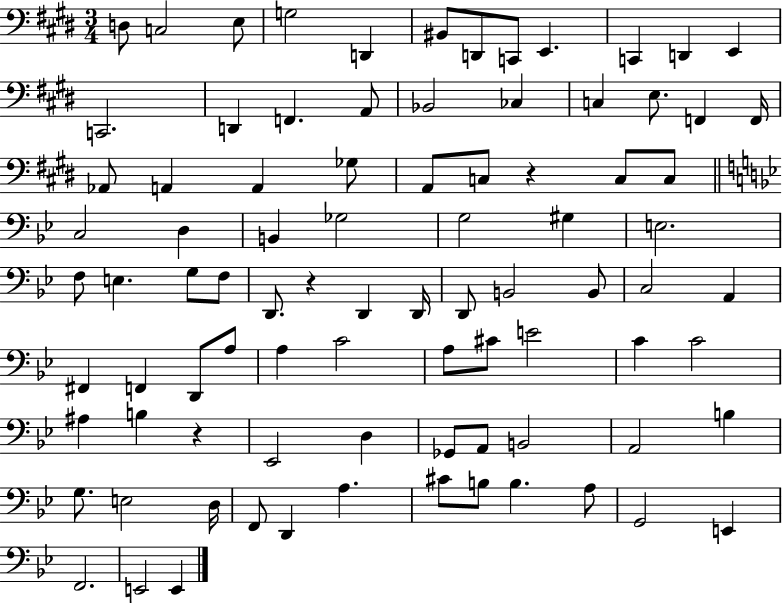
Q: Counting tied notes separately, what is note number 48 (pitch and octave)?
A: C3